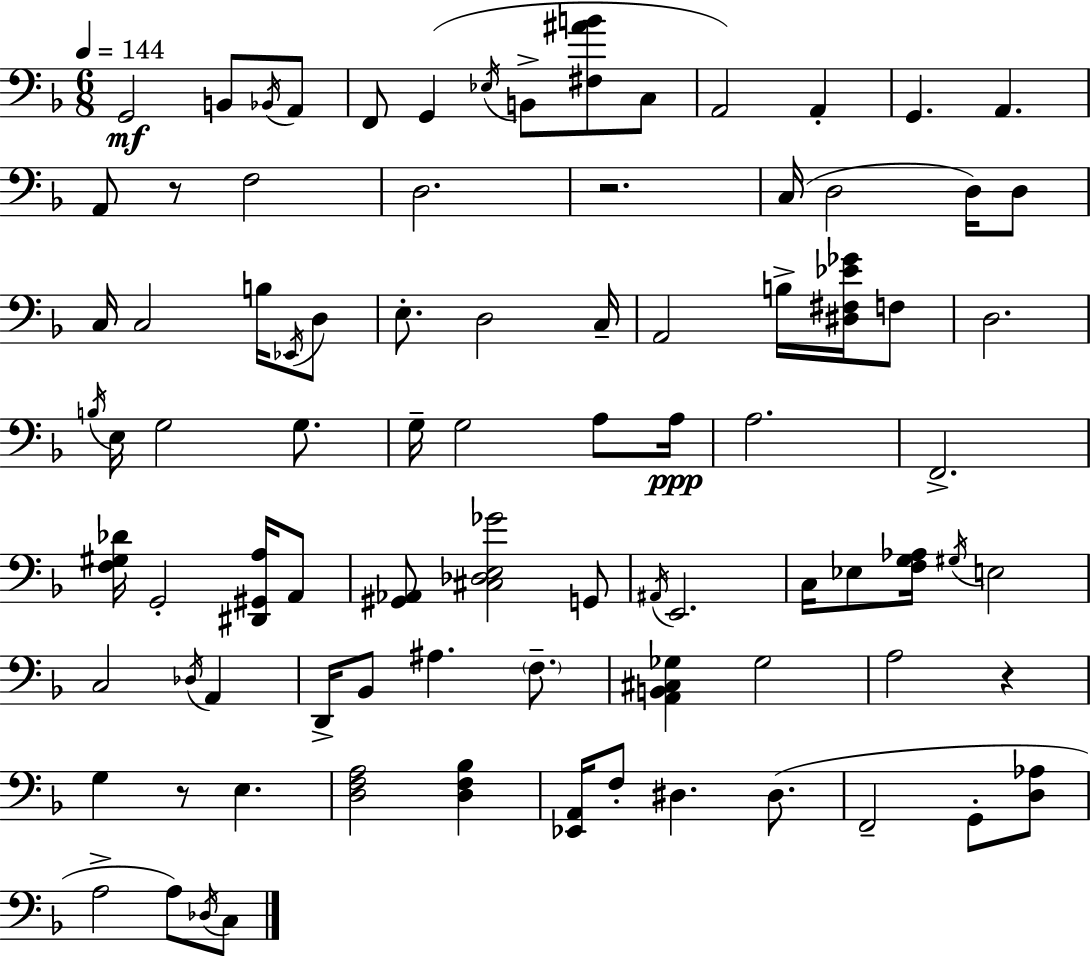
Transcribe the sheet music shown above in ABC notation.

X:1
T:
M:6/8
L:1/8
Q:1/4=144
K:F clef=bass
!mf!G,,4 =B,, {/_B,,/2} A,, | F,, (G,,2 {/_E,/2} !accent!=B,, [^F,^A=B] C, | A,,4) .A,,2 | G,,3 A,,3 |
A,, z F,4 | D,6 | z6 | (C,/2 D,4 D,/2) D, |
C,/2 C,4 =B,/2 {/_E,,/2} D, | .E,3/2 D,4 !tenuto!C,/2 | A,,4 !accent!=B,/2 [^D,^F,_E_G]/2 =F, | D,6 |
{/=B,/2} E,/2 G,4 G,3/2 | !tenuto!G,/2 G,4 A, !ppp!A,/2 | A,6 | !accent!F,,6 |
[F,^G,_D]/2 .=G,,4 [^D,,^G,,A,]/2 A,, | [^G,,_A,,] [^C,_D,E,_G]4 =G,, | {/^A,,/2} E,,6 | C,/2 _E, [F,G,_A,]/2 {/^G,/2} =E,4 |
C,4 {/_D,/2} A,,2 | !accent!D,,/2 B,, ^A,3 !tenuto!F,3/2 | [A,,=B,,^C,_G,]2 _G,4 | A,4 z2 |
G,2 z E,3 | [D,F,A,]4 [D,F,B,]2 | [_E,,A,,]/2 .F, ^D,3 (^D,3/2 | !tenuto!F,,4 .G,, [D,_A,] |
!accent!A,4 A,) {/_D,/2} C, |]